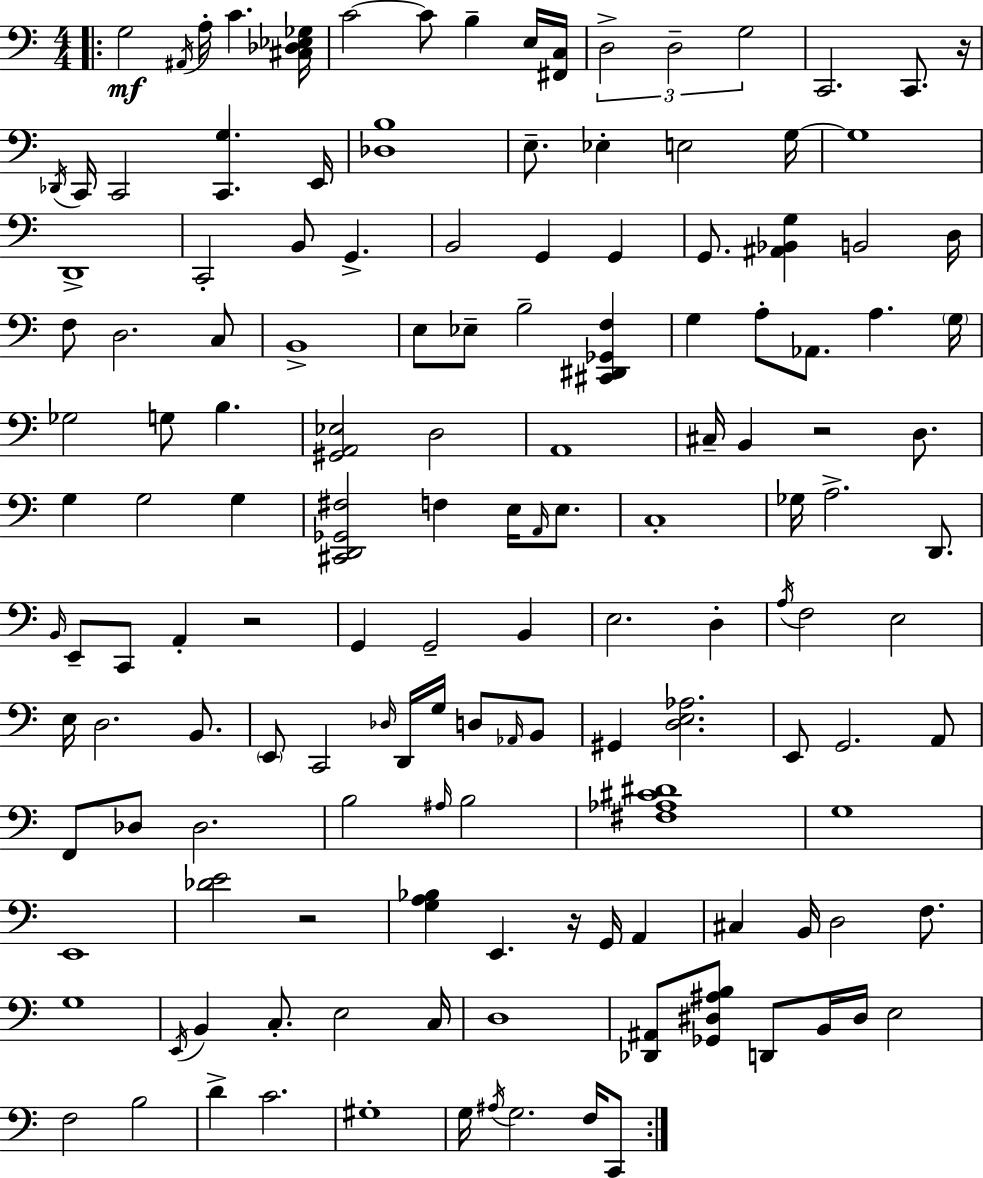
{
  \clef bass
  \numericTimeSignature
  \time 4/4
  \key a \minor
  \repeat volta 2 { \bar ".|:" g2\mf \acciaccatura { ais,16 } a16-. c'4. <cis des ees ges>16 | c'2~ c'8 b4-- e16 <fis, c>16 | \tuplet 3/2 { d2-> d2-- g2 } | c,2. c,8. r16 | \break \acciaccatura { des,16 } c,16 c,2 <c, g>4. e,16 | <des b>1 | e8.-- ees4-. e2 g16~ | g1 | \break d,1-> | c,2-. b,8 g,4.-> | b,2 g,4 g,4 | g,8. <ais, bes, g>4 b,2 d16 | \break f8 d2. c8 | b,1-> | e8 ees8-- b2-- <cis, dis, ges, f>4 | g4 a8-. aes,8. a4. \parenthesize g16 | \break ges2 g8 b4. | <gis, a, ees>2 d2 | a,1 | cis16-- b,4 r2 d8. | \break g4 g2 g4 | <cis, d, ges, fis>2 f4 e16 \grace { a,16 } e8. | c1-. | ges16 a2.-> d,8. | \break \grace { b,16 } e,8-- c,8 a,4-. r2 | g,4 g,2-- b,4 | e2. d4-. | \acciaccatura { a16 } f2 e2 | \break e16 d2. b,8. | \parenthesize e,8 c,2 \grace { des16 } d,16 g16 d8 \grace { aes,16 } b,8 | gis,4 <d e aes>2. | e,8 g,2. a,8 | \break f,8 des8 des2. | b2 \grace { ais16 } b2 | <fis aes cis' dis'>1 | g1 | \break e,1 | <des' e'>2 r2 | <g a bes>4 e,4. r16 g,16 a,4 | cis4 b,16 d2 f8. | \break g1 | \acciaccatura { e,16 } b,4 c8.-. e2 c16 | d1 | <des, ais,>8 <ges, dis ais b>8 d,8 b,16 dis16 e2 | \break f2 b2 | d'4-> c'2. | gis1-. | g16 \acciaccatura { ais16 } g2. f16 c,8 | \break }
}